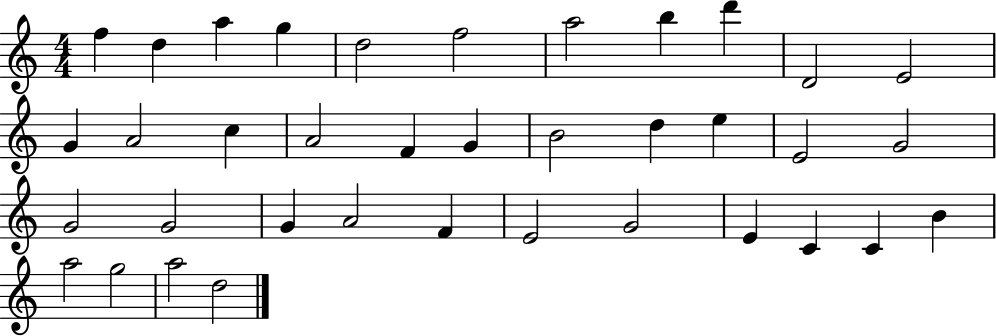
{
  \clef treble
  \numericTimeSignature
  \time 4/4
  \key c \major
  f''4 d''4 a''4 g''4 | d''2 f''2 | a''2 b''4 d'''4 | d'2 e'2 | \break g'4 a'2 c''4 | a'2 f'4 g'4 | b'2 d''4 e''4 | e'2 g'2 | \break g'2 g'2 | g'4 a'2 f'4 | e'2 g'2 | e'4 c'4 c'4 b'4 | \break a''2 g''2 | a''2 d''2 | \bar "|."
}